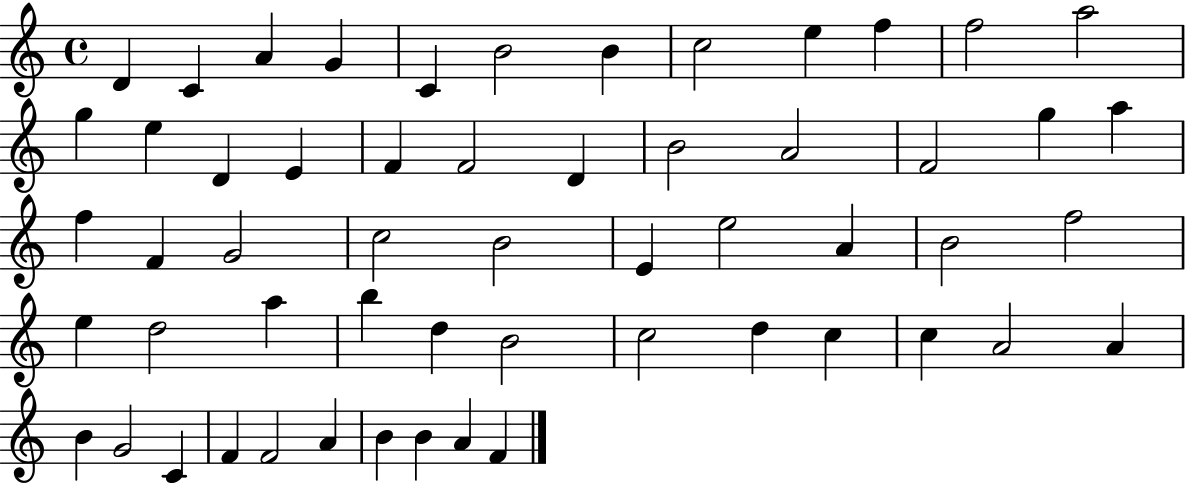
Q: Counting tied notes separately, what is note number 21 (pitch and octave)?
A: A4